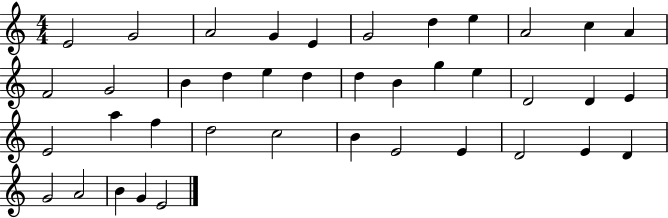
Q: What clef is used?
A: treble